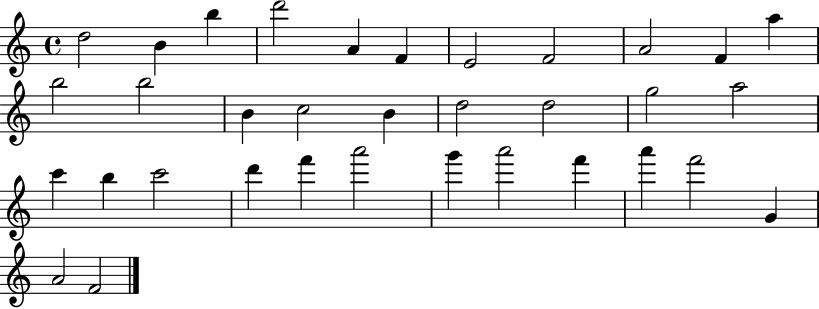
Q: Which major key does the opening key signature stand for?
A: C major